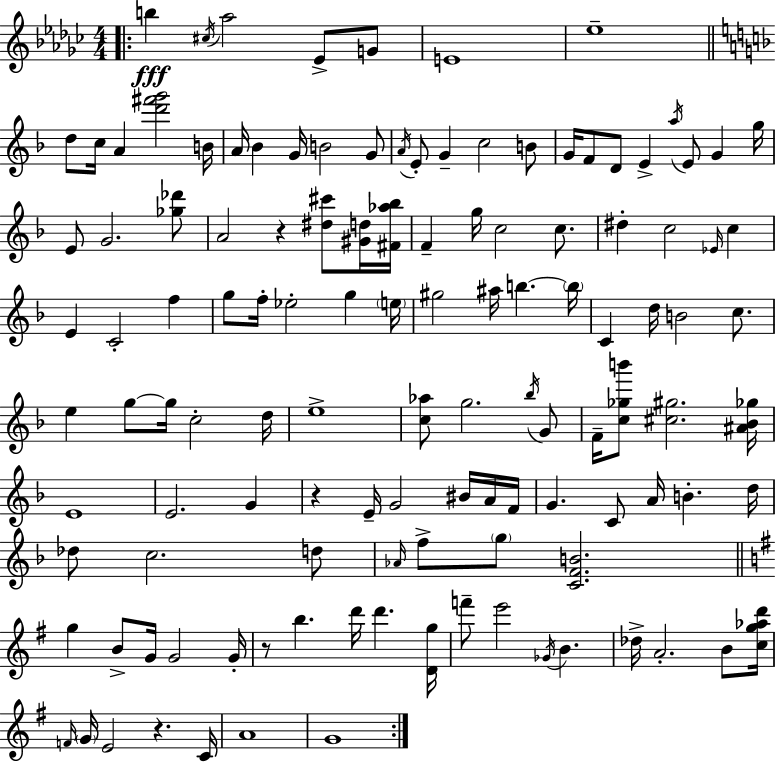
{
  \clef treble
  \numericTimeSignature
  \time 4/4
  \key ees \minor
  \repeat volta 2 { \bar ".|:" b''4\fff \acciaccatura { cis''16 } aes''2 ees'8-> g'8 | e'1 | ees''1-- | \bar "||" \break \key d \minor d''8 c''16 a'4 <d''' fis''' g'''>2 b'16 | a'16 bes'4 g'16 b'2 g'8 | \acciaccatura { a'16 } e'8-. g'4-- c''2 b'8 | g'16 f'8 d'8 e'4-> \acciaccatura { a''16 } e'8 g'4 g''16 | \break e'8 g'2. <ges'' des'''>8 | a'2 r4 <dis'' cis'''>8 <gis' d''>16 <fis' aes'' bes''>16 | f'4-- g''16 c''2 c''8. | dis''4-. c''2 \grace { ees'16 } c''4 | \break e'4 c'2-. f''4 | g''8 f''16-. ees''2-. g''4 \parenthesize e''16 | gis''2 ais''16 b''4.~ \parenthesize b''16 | c'4 d''16 b'2 c''8. | \break e''4 g''8~ g''16 c''2-. d''16 | e''1-> | <c'' aes''>8 g''2. \acciaccatura { bes''16 } g'8 | f'16-- <c'' ges'' b'''>8 <cis'' gis''>2. <ais' bes' ges''>16 | \break e'1 | e'2. g'4 | r4 e'16-- g'2 bis'16 a'16 f'16 | g'4. c'8 a'16 b'4.-. d''16 | \break des''8 c''2. d''8 | \grace { aes'16 } f''8-> \parenthesize g''8 <c' f' b'>2. | \bar "||" \break \key g \major g''4 b'8-> g'16 g'2 g'16-. | r8 b''4. d'''16 d'''4. <d' g''>16 | f'''8-- e'''2 \acciaccatura { ges'16 } b'4. | des''16-> a'2.-. b'8 <c'' g'' aes'' d'''>16 | \break \grace { f'16 } \parenthesize g'16 e'2 r4. c'16 | a'1 | g'1 | }
}